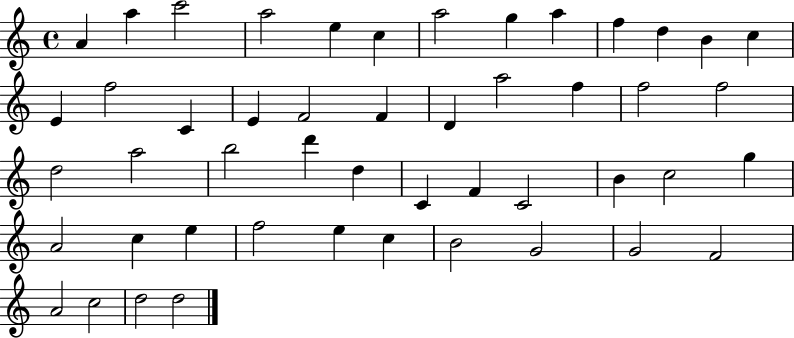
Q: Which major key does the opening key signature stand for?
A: C major